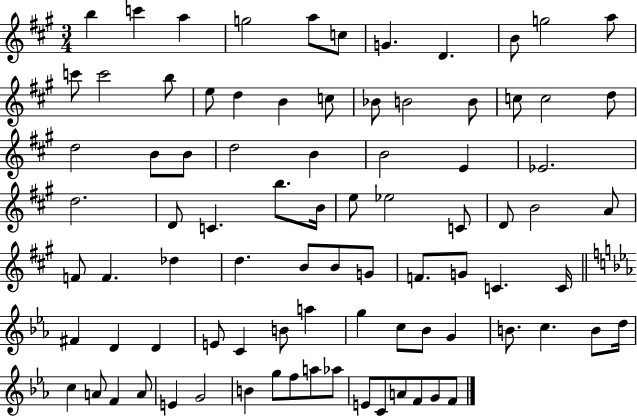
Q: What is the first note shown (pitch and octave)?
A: B5